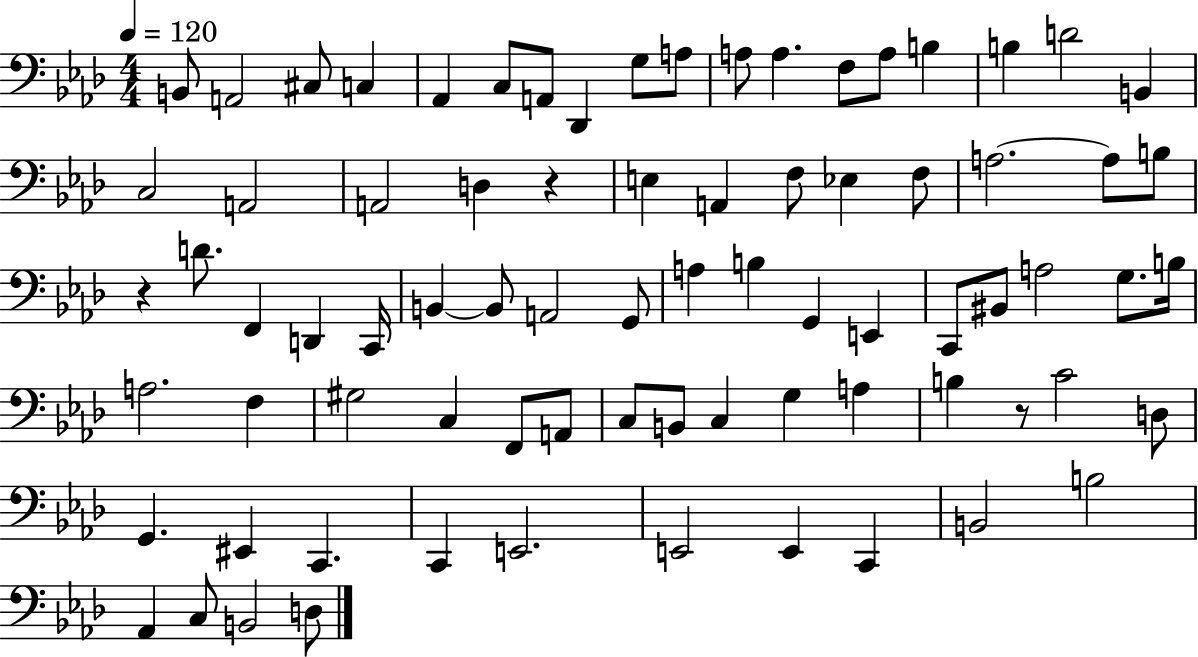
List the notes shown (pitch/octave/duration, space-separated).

B2/e A2/h C#3/e C3/q Ab2/q C3/e A2/e Db2/q G3/e A3/e A3/e A3/q. F3/e A3/e B3/q B3/q D4/h B2/q C3/h A2/h A2/h D3/q R/q E3/q A2/q F3/e Eb3/q F3/e A3/h. A3/e B3/e R/q D4/e. F2/q D2/q C2/s B2/q B2/e A2/h G2/e A3/q B3/q G2/q E2/q C2/e B#2/e A3/h G3/e. B3/s A3/h. F3/q G#3/h C3/q F2/e A2/e C3/e B2/e C3/q G3/q A3/q B3/q R/e C4/h D3/e G2/q. E#2/q C2/q. C2/q E2/h. E2/h E2/q C2/q B2/h B3/h Ab2/q C3/e B2/h D3/e